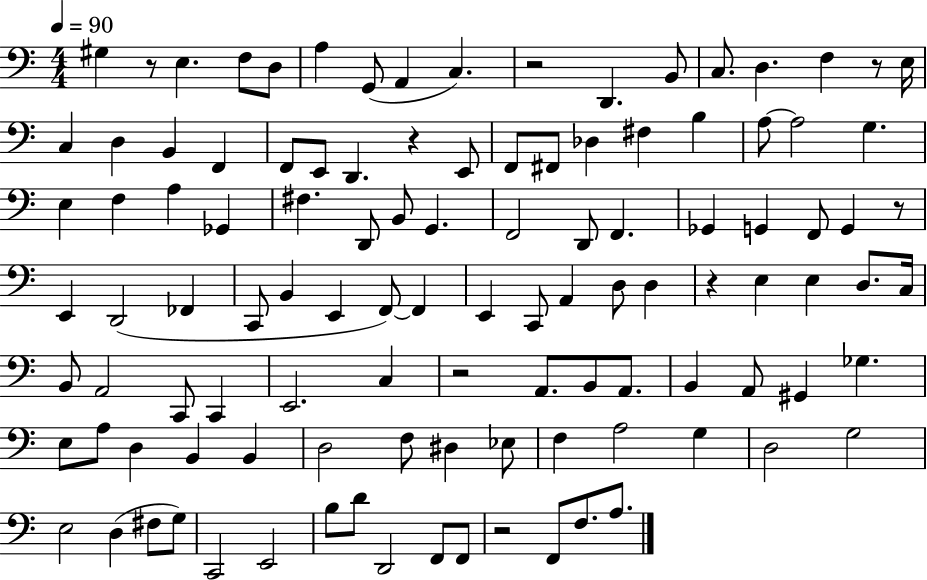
G#3/q R/e E3/q. F3/e D3/e A3/q G2/e A2/q C3/q. R/h D2/q. B2/e C3/e. D3/q. F3/q R/e E3/s C3/q D3/q B2/q F2/q F2/e E2/e D2/q. R/q E2/e F2/e F#2/e Db3/q F#3/q B3/q A3/e A3/h G3/q. E3/q F3/q A3/q Gb2/q F#3/q. D2/e B2/e G2/q. F2/h D2/e F2/q. Gb2/q G2/q F2/e G2/q R/e E2/q D2/h Fb2/q C2/e B2/q E2/q F2/e F2/q E2/q C2/e A2/q D3/e D3/q R/q E3/q E3/q D3/e. C3/s B2/e A2/h C2/e C2/q E2/h. C3/q R/h A2/e. B2/e A2/e. B2/q A2/e G#2/q Gb3/q. E3/e A3/e D3/q B2/q B2/q D3/h F3/e D#3/q Eb3/e F3/q A3/h G3/q D3/h G3/h E3/h D3/q F#3/e G3/e C2/h E2/h B3/e D4/e D2/h F2/e F2/e R/h F2/e F3/e. A3/e.